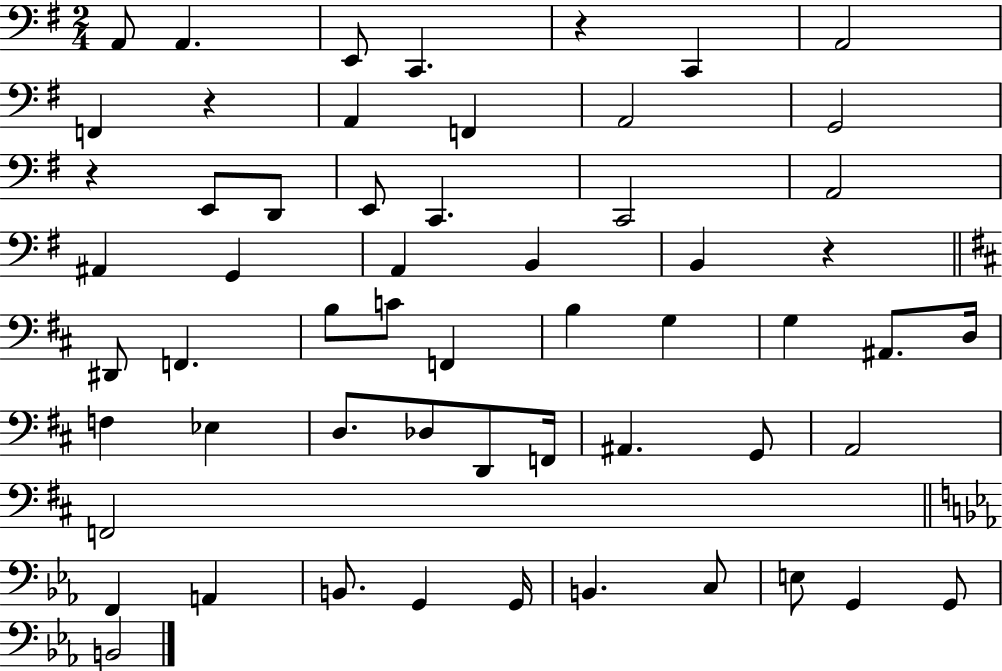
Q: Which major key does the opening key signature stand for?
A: G major